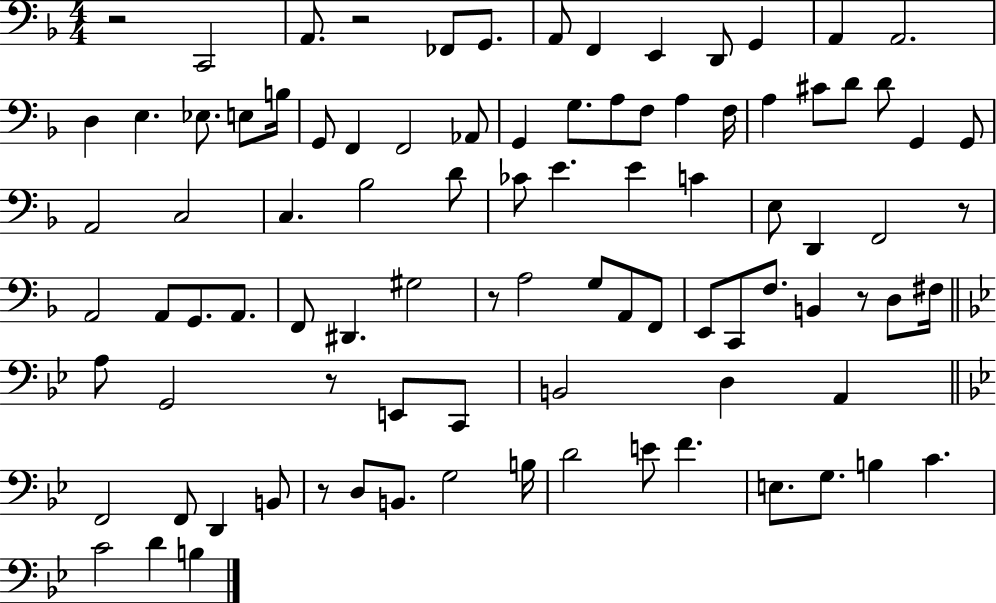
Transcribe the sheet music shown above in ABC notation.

X:1
T:
M:4/4
L:1/8
K:F clef=bass
z4 C,,4 | A,,3/2 z4 _F,, G,,3/2 | A,, F,,2 E,,2 D,, G,,2 | A,,2 A,,6 |
D,2 E,3 _E,3/2 =E, =B,/2 | G,, F,,2 F,,4 _A,, | G,,2 G,3/2 A, F, A,2 F,/2 | A,2 ^C D D G,,2 G,, |
A,,4 C,4 | C,3 B,4 D | _C E3 E2 =C2 | E, D,,2 F,,4 z |
A,,4 A,, G,,3/2 A,,3/2 | F,, ^D,,3 ^G,4 | z A,4 G, A,, F,, | E,, C,, F,3/2 =B,,2 z D, ^F,/2 ||
K:Gm clef=bass
A, G,,4 z =E,, C,, | =B,,4 D,2 A,,2 ||
K:Gm clef=bass
F,,4 F,, D,,2 =B,, | z D, =B,,3/2 G,4 =B,/2 | D4 =E F3 | =E,3/2 G,3/2 =B,2 C3 |
C4 D2 =B,2 |]